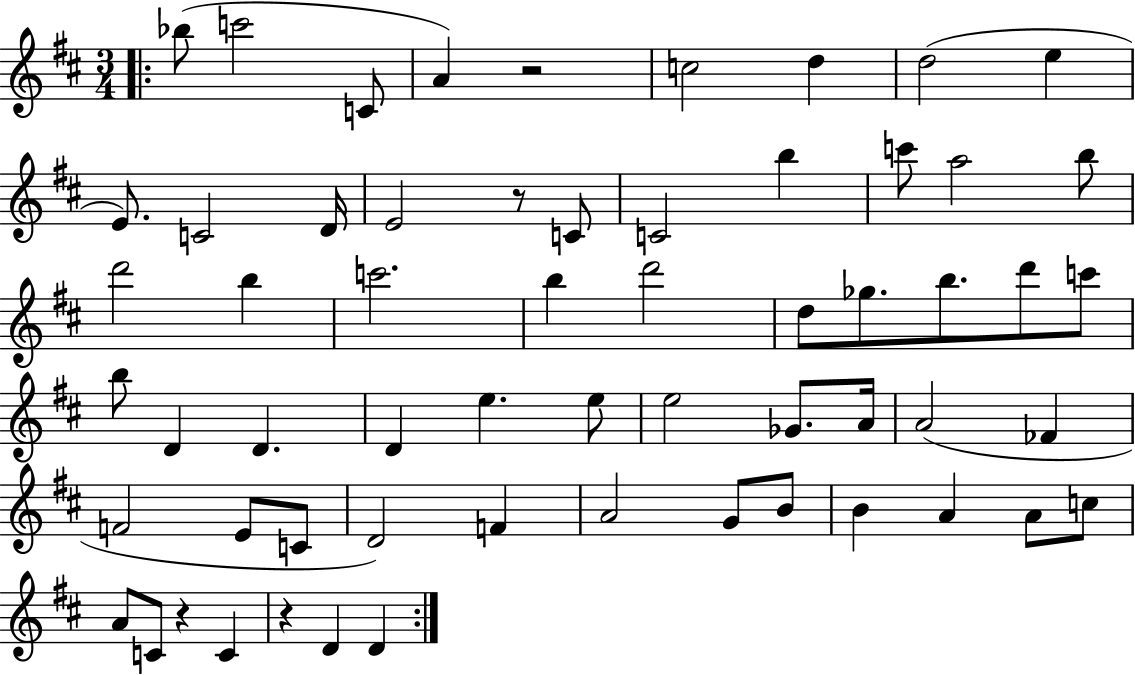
X:1
T:
M:3/4
L:1/8
K:D
|: (_b =c'4 =C | A2) z4 | =c4 d2 | (d4 e2 |
E3/2) =C4 D/2 | E4 z =C | =C4 b2 | =c' a4 b |
d'4 b2 | =c'6 | b2 d'4 | d _g3/2 b3/2 d' =c' |
b D2 D3 | D2 e3 e | e4 _G3/2 A/2 | (A4 _F2 |
=F4 E =C | D4) =F2 | A4 G B | B2 A2 A =c |
A =C z2 =C2 | z2 D2 D2 :|